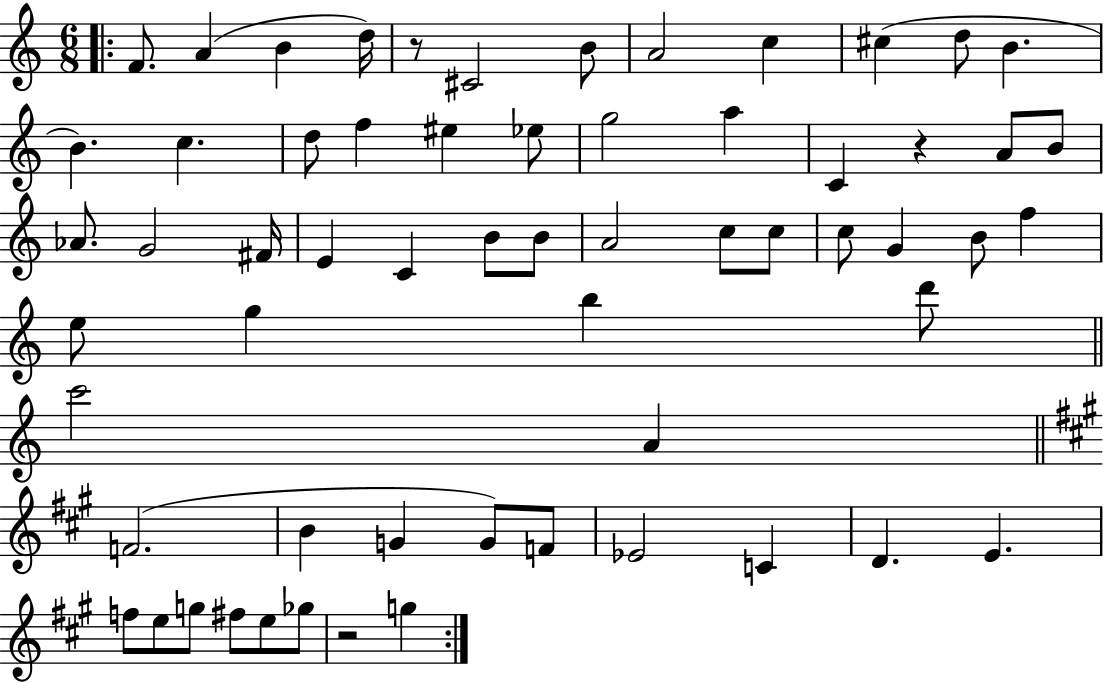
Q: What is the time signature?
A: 6/8